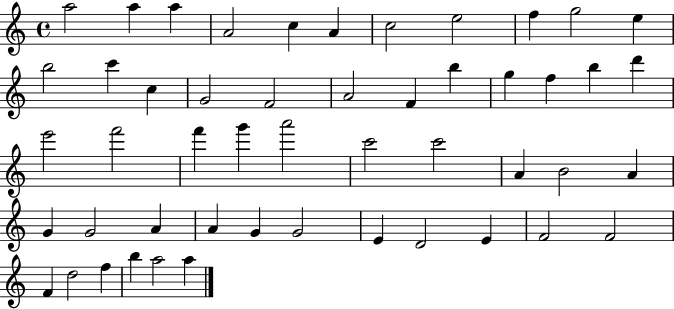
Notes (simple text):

A5/h A5/q A5/q A4/h C5/q A4/q C5/h E5/h F5/q G5/h E5/q B5/h C6/q C5/q G4/h F4/h A4/h F4/q B5/q G5/q F5/q B5/q D6/q E6/h F6/h F6/q G6/q A6/h C6/h C6/h A4/q B4/h A4/q G4/q G4/h A4/q A4/q G4/q G4/h E4/q D4/h E4/q F4/h F4/h F4/q D5/h F5/q B5/q A5/h A5/q